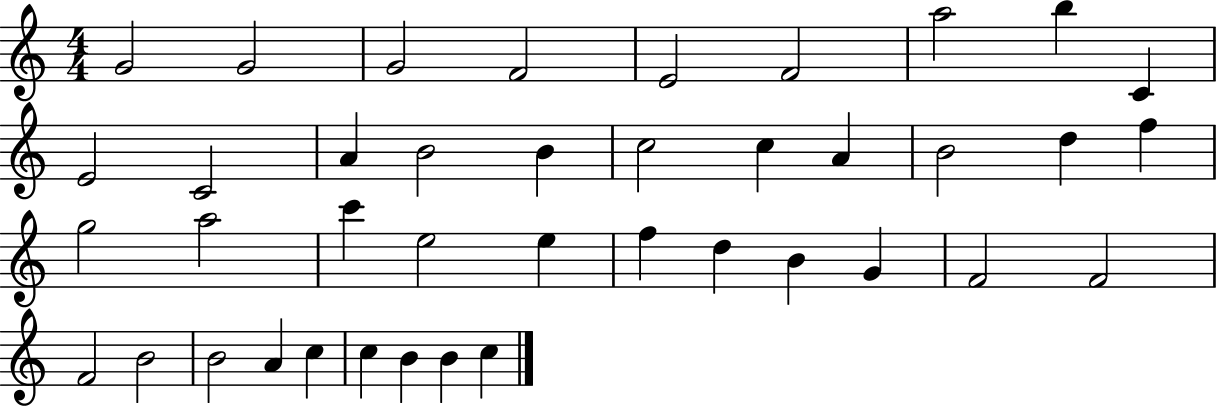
{
  \clef treble
  \numericTimeSignature
  \time 4/4
  \key c \major
  g'2 g'2 | g'2 f'2 | e'2 f'2 | a''2 b''4 c'4 | \break e'2 c'2 | a'4 b'2 b'4 | c''2 c''4 a'4 | b'2 d''4 f''4 | \break g''2 a''2 | c'''4 e''2 e''4 | f''4 d''4 b'4 g'4 | f'2 f'2 | \break f'2 b'2 | b'2 a'4 c''4 | c''4 b'4 b'4 c''4 | \bar "|."
}